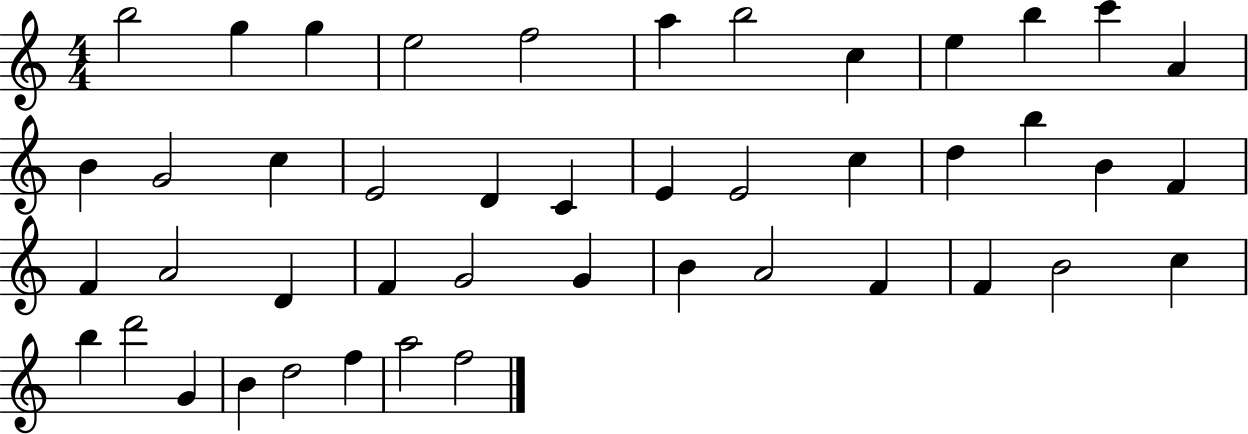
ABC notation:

X:1
T:
M:4/4
L:1/8
K:C
b4 g2 g2 | e4 f4 | a2 b4 c2 | e2 b2 c'2 A2 |
B2 G4 c2 | E4 D2 C2 | E2 E4 c2 | d2 b2 B2 F2 |
F2 A4 D2 | F2 G4 G2 | B2 A4 F2 | F2 B4 c2 |
b2 d'4 G2 | B2 d4 f2 | a4 f4 |]